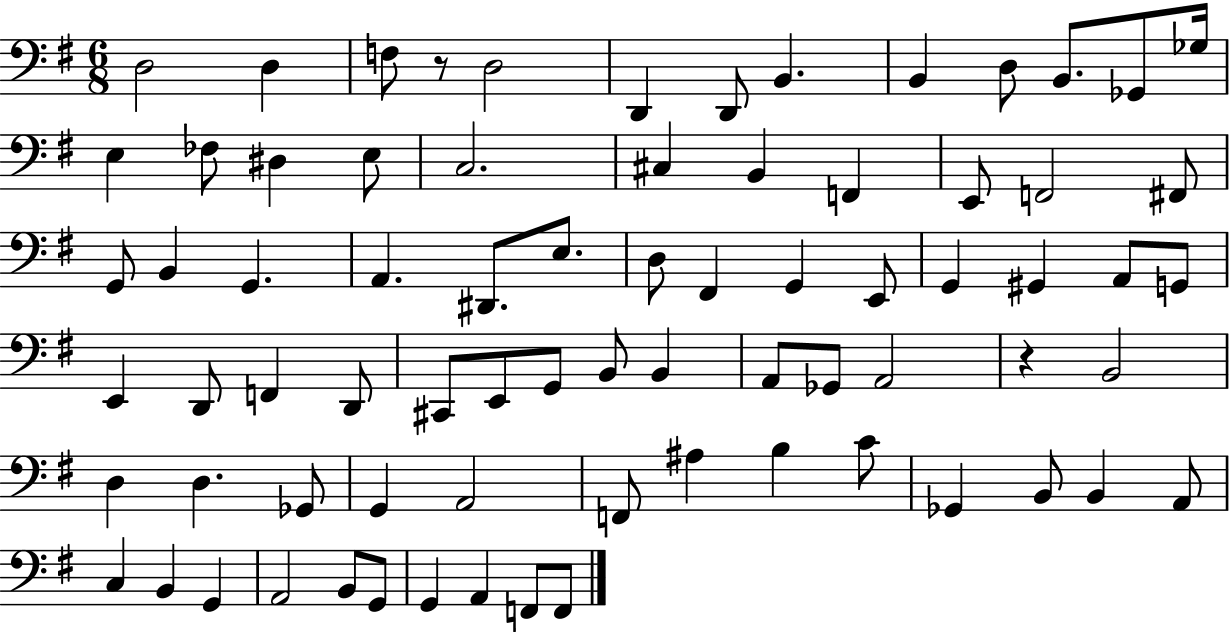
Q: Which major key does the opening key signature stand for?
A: G major